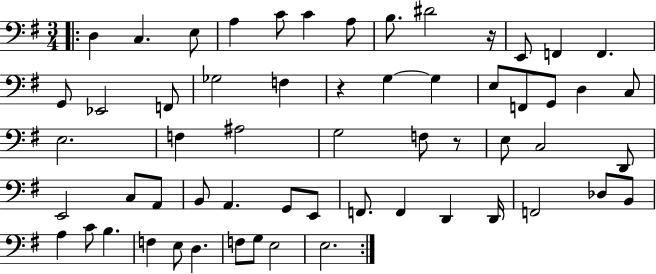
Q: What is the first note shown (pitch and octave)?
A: D3